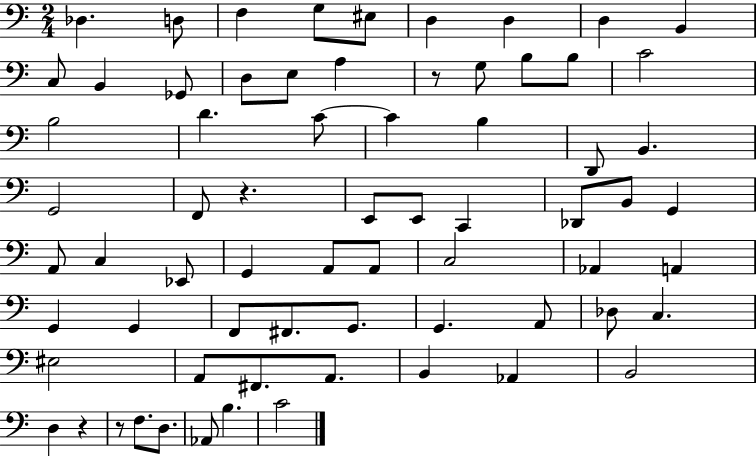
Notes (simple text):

Db3/q. D3/e F3/q G3/e E#3/e D3/q D3/q D3/q B2/q C3/e B2/q Gb2/e D3/e E3/e A3/q R/e G3/e B3/e B3/e C4/h B3/h D4/q. C4/e C4/q B3/q D2/e B2/q. G2/h F2/e R/q. E2/e E2/e C2/q Db2/e B2/e G2/q A2/e C3/q Eb2/e G2/q A2/e A2/e C3/h Ab2/q A2/q G2/q G2/q F2/e F#2/e. G2/e. G2/q. A2/e Db3/e C3/q. E#3/h A2/e F#2/e. A2/e. B2/q Ab2/q B2/h D3/q R/q R/e F3/e. D3/e. Ab2/e B3/q. C4/h